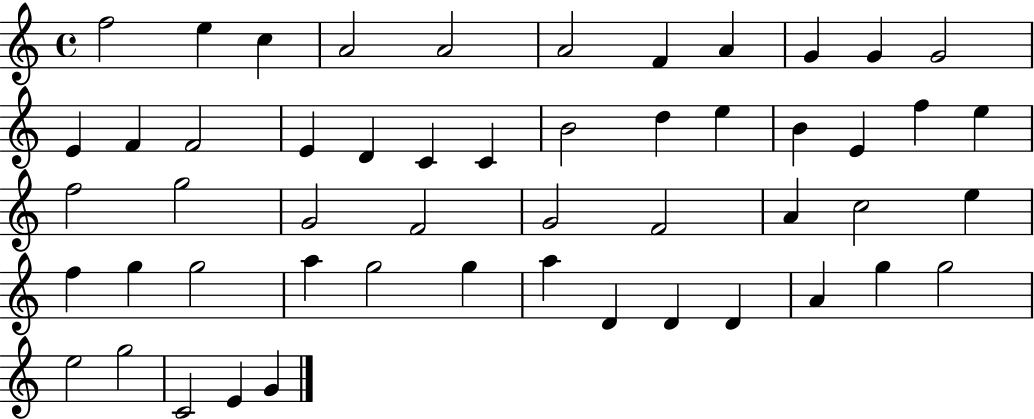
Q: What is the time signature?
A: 4/4